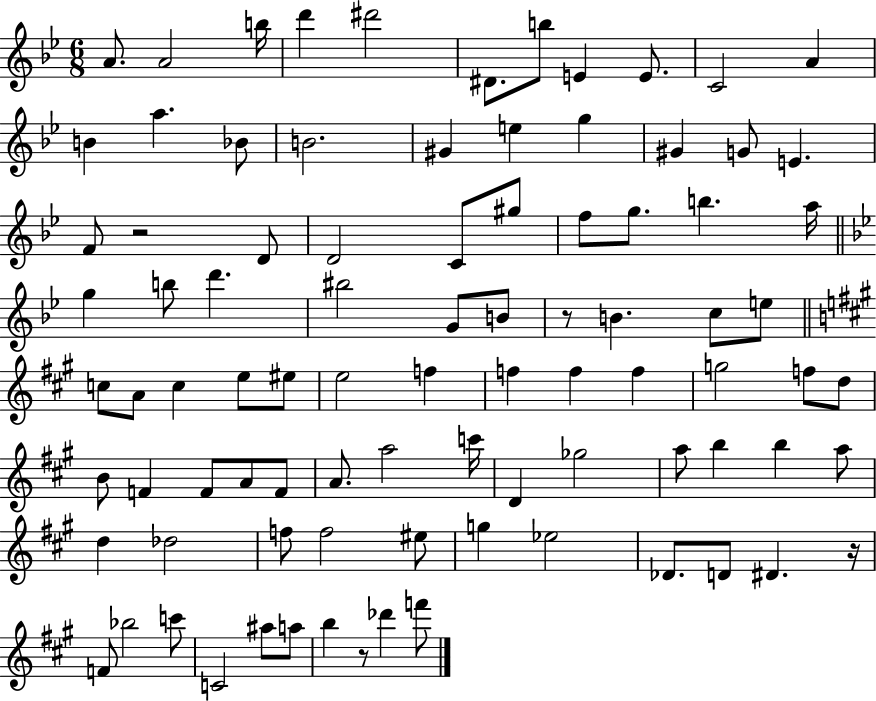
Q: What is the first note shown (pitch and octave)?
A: A4